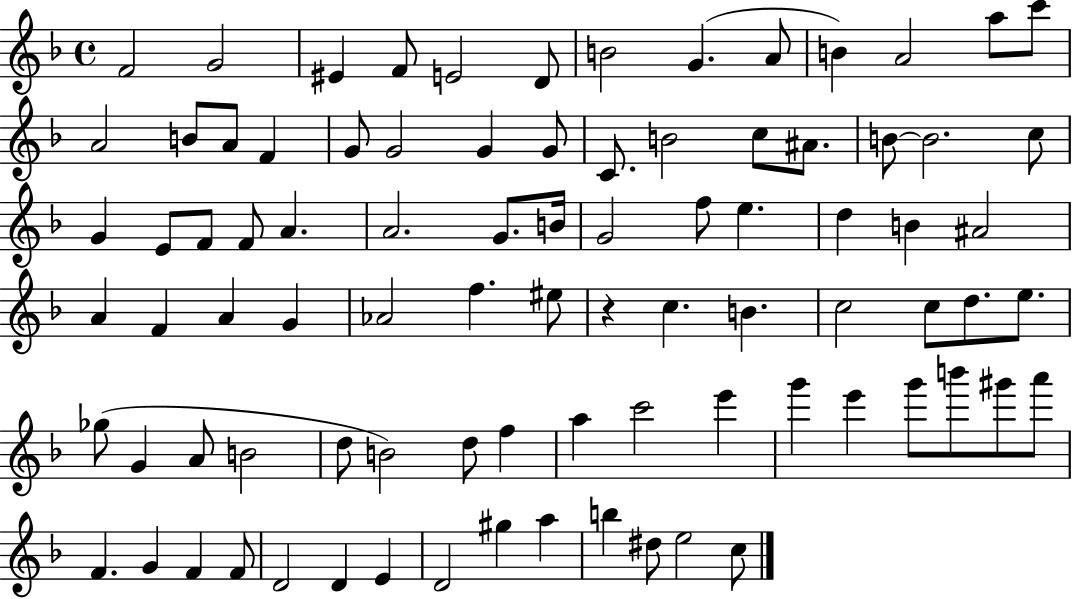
X:1
T:
M:C
L:1/8
K:F
F4 G4 | ^E2 F =E4 D | =B4 (G3 A | =B2) A4 a c' |
A4 =B A F2 | G G4 G2 G | C3/2 =B4 c ^A3/2 | =B- =B6 c |
G2 E F F A3 | A6 G3/2 =B/2 | G4 f e3 | d2 =B2 ^A4 |
A2 F2 A2 G2 | _A4 f3 ^e | z2 c3 =B3 | c4 c d3/2 e3/2 |
(_g =G2 A =B4 | d =B4) d f2 | a2 c'4 e'2 | g'2 e'2 g' =b' ^g' a' |
F3 G2 F2 F | D4 D2 E2 | D4 ^g2 a2 | =b2 ^d e4 c |]